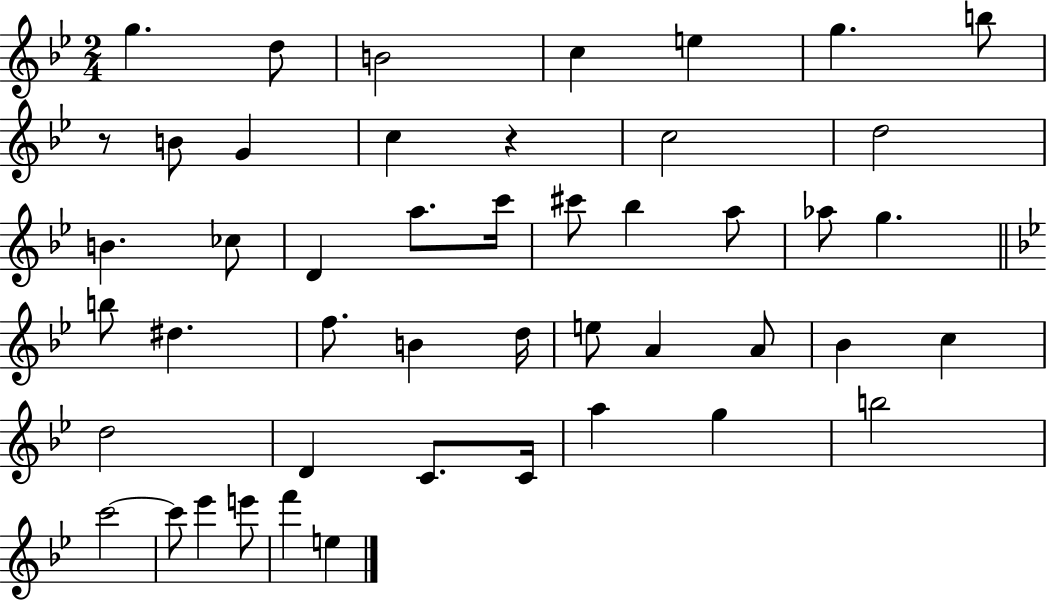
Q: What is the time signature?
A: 2/4